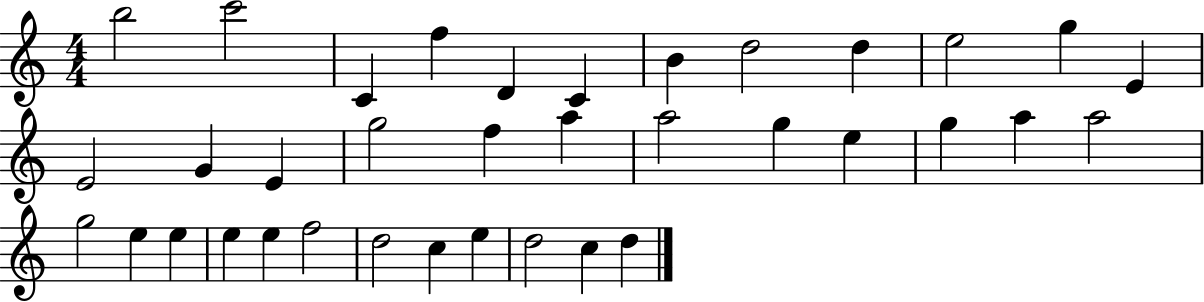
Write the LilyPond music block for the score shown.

{
  \clef treble
  \numericTimeSignature
  \time 4/4
  \key c \major
  b''2 c'''2 | c'4 f''4 d'4 c'4 | b'4 d''2 d''4 | e''2 g''4 e'4 | \break e'2 g'4 e'4 | g''2 f''4 a''4 | a''2 g''4 e''4 | g''4 a''4 a''2 | \break g''2 e''4 e''4 | e''4 e''4 f''2 | d''2 c''4 e''4 | d''2 c''4 d''4 | \break \bar "|."
}